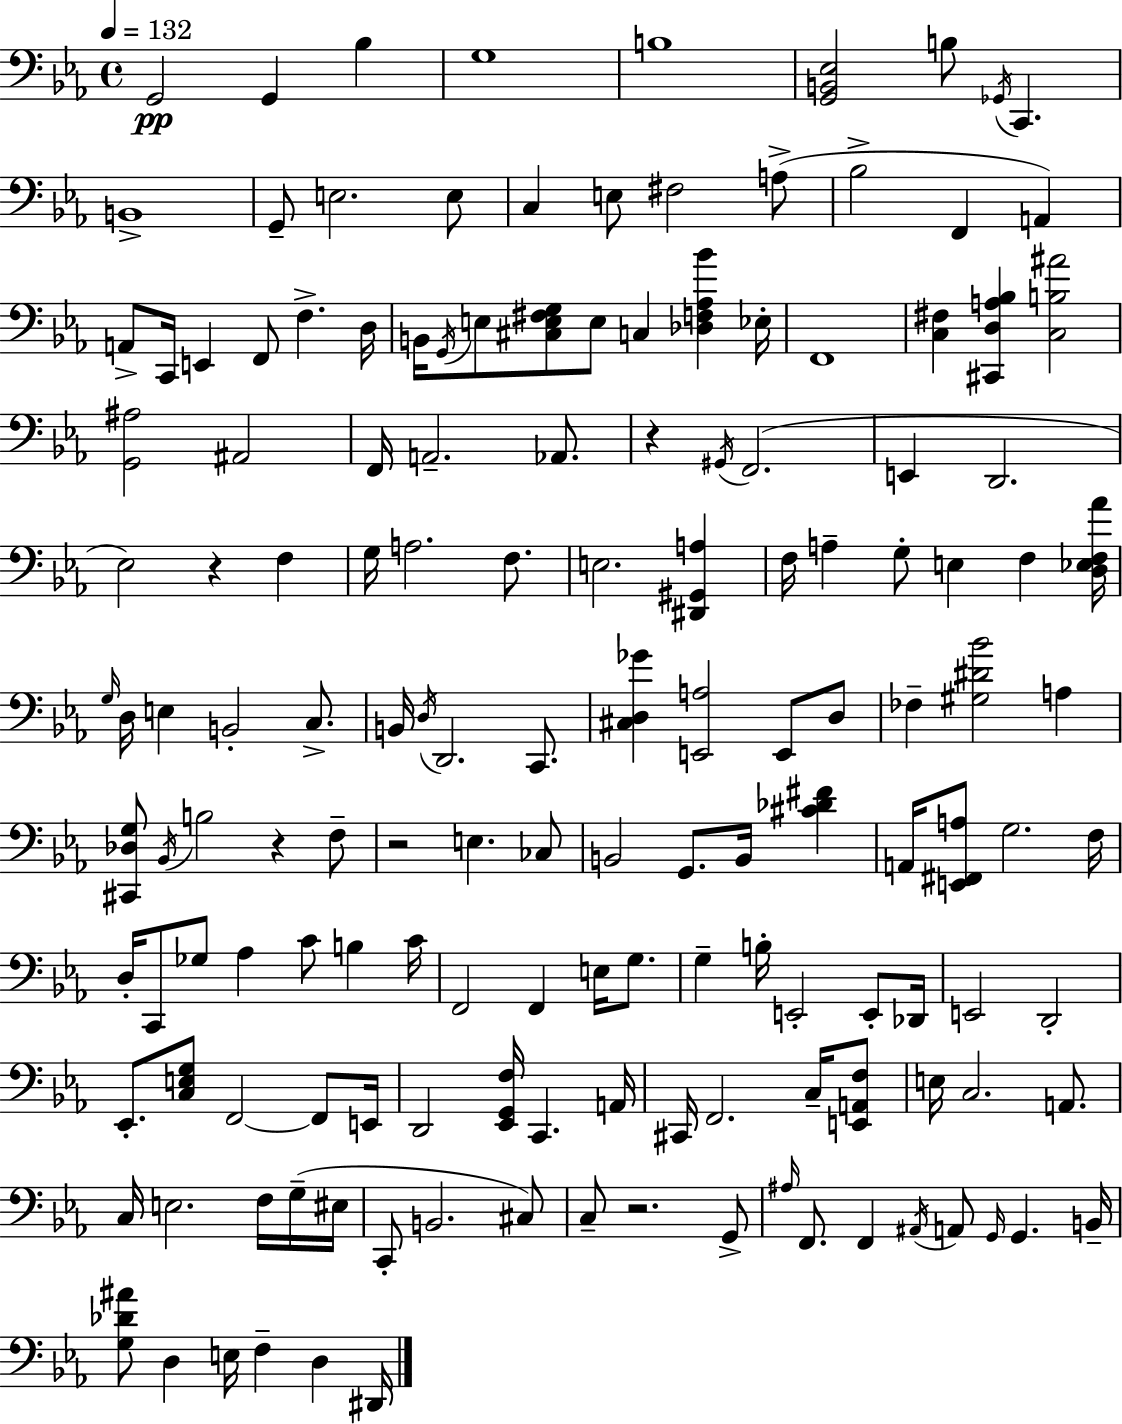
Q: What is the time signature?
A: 4/4